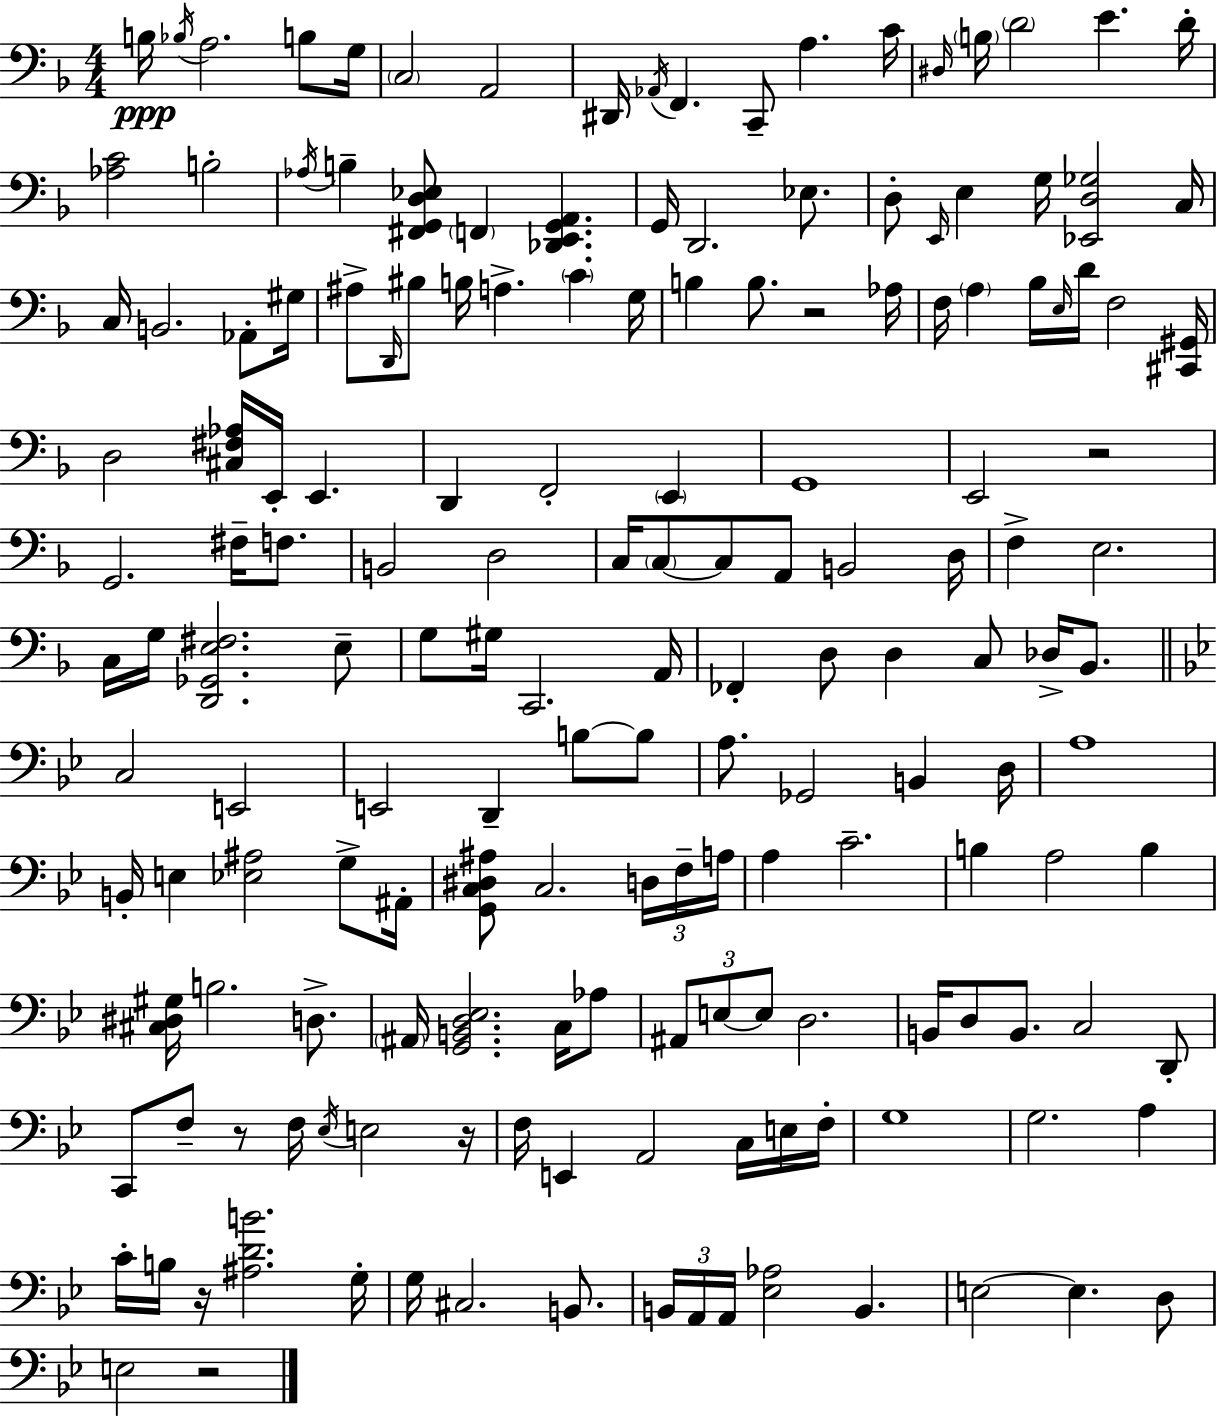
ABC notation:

X:1
T:
M:4/4
L:1/8
K:F clef=bass
!ppp!=B,/2 {/_B,/2} A,6 =B, G,/2 | C,4 A,,4 | ^D,,/2 {/_A,,/2} F,,3 !tenuto!C,, =A,3 C/2 | {^D,/2} =B,/2 =D4 E3 .=D/2 |
[_A,C]4 .=B,4 | {/_A,/2} !tenuto!=B,2 [^F,,G,,D,_E,] =F,,2 [_D,,=E,,G,,=A,,]3 | G,,/2 D,,6 _E,3/2 | .D, {E,,/2} E,2 G,/2 [_E,,D,_G,]4 C,/2 |
C,/2 =B,,6 ._A,, ^G,/2 | !accent!^A, {D,,/2} ^B, =B,/2 !accent!=A,3 C2 G,/2 | =B,2 =B,3/2 z4 _A,/2 | F,/2 A,2 B,/2 {E,/2} D/2 F,4 [^C,,^G,,]/2 |
D,4 [^C,^F,_A,]/2 .E,,/2 E,,3 | D,,2 .F,,4 E,,2 | G,,8 | E,,4 z4 |
G,,6 !tenuto!^F,/2 =F,3/2 | =B,,4 D,4 | C,/2 C,- C, A,, =B,,4 D,/2 | !accent!F,2 E,6 |
C,/2 G,/2 [D,,_G,,E,^F,]6 !tenuto!E, | G, ^G,/2 C,,6 A,,/2 | ._F,,2 D, D,2 C, !accent!_D,/2 B,,3/2 ||
K:Gm clef=bass
C,4 =E,,4 | =E,,4 !tenuto!D,,2 =B,- =B, | A,3/2 _G,,4 =B,,2 D,/2 | A,8 |
.=B,,/2 =E,2 [_E,^A,]4 !accent!G, .^A,,/2 | [G,,C,^D,^A,] C,6 (3=D,/2 !tenuto!F,/2 =A,/2 | A,2 !tenuto!C6 | =B,2 A,4 =B,2 |
[^C,^D,^G,]/2 =B,6 !accent!=D,3/2 | ^A,,/2 [G,,=B,,D,E,]6 C,/2 _A, | (3^A,, =E,- =E, D,6 | =B,,/2 D, =B,,3/2 C,4 .D,, |
C,, !tenuto!F, z F,/2 {/E,/2} =E,4 z/2 | F,/2 =E,,2 A,,4 C,/2 =E,/2 .F,/2 | G,8 | G,6 A,2 |
.C/2 =B,/2 z/2 [^A,D=B]6 .G,/2 | G,/2 ^C,6 =B,,3/2 | (3=B,,/2 A,,/2 A,,/2 [E,_A,]4 =B,,3 | =E,4- =E,3 D, |
=E,4 z4 |]